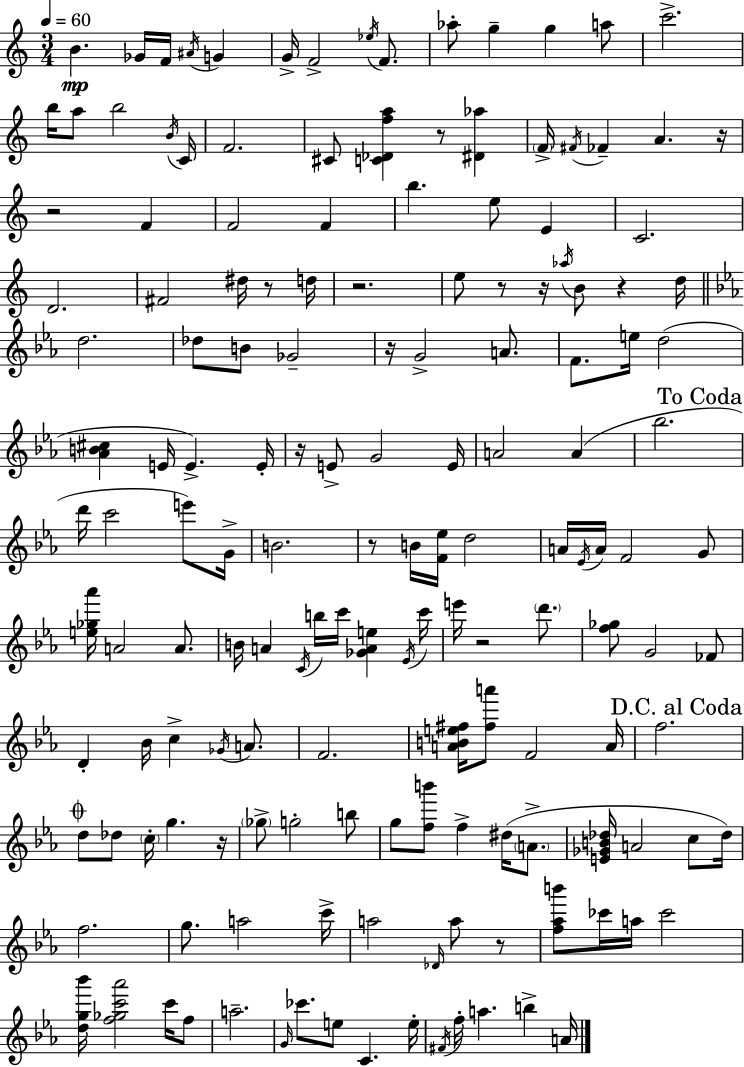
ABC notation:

X:1
T:
M:3/4
L:1/8
Q:1/4=60
K:C
!mp!B3 _G/2 F/2 {/^A/2} =G2 | !accent!G/2 !accent!F4 {/_e/2} F3/2 | ._a !tenuto!g2 g2 =a | !accent!c'6 |
b/2 a b4 {/B/2} C/2 | F6 | ^C [=C_Dfa]2 z [^D_a]2 | !accent!F/2 {/^F/2} !tenuto!_F2 A3 z/2 |
z4 F2 | F4 F2 | b3 e E2 | C6 |
D6 | ^F4 ^d/2 z =d/2 | z6 | e z z/2 {/_a/2} B z2 d/2 ||
K:Eb
d6 | _d =B !tenuto!_G4 | z/2 !accent!G4 =A3/2 | F3/2 =e/2 (d4 |
[A=B^c]2 =E/2 !accent!=E3) .=E/2 | z/2 !accent!=E G4 =E/2 | =A4 (=A2 | b6 "^To Coda"|
d'/2 c'4 =e') !accent!G/2 | =B6 | z =B/2 [Fe]/2 d4 | =A/2 {/E/2} =A/2 F4 G |
[=e_ga']/2 =A4 =A3/2 | =B/2 =A2 {/C/2} =b/2 c'/2 [_G=A=e]2 {/_E/2} c'/2 | =e'/2 z4 d'3/2 | [f_g] =G4 _F |
.D2 B/2 !accent!c2 {/_G/2} =A3/2 | F6 | [=A=B=e^f]/2 [^f=a'] =F4 =A/2 | f6 "^D.C. al Coda"|
!coda!d _d .c/2 g3 z/2 | !accent!_g .=g4 =b | g [f=b'] !accent!f2 (^d/2 !accent!=A3/2 | [=E_G=B_d]/2 =A4 c _d/2) |
f6 | g3/2 =a4 !accent!c'/2 | =a4 {_D/2} =a z | [fa=b'] _c'/2 =a/2 _c'4 |
[dgb']/2 [f_gc'a']4 c'/2 f | !tenuto!=a6 | {G/2} _c'3/2 =e =C3 .=e/2 | {/^F/2} .=f/2 =a3 !accent!=b2 =A/2 |]